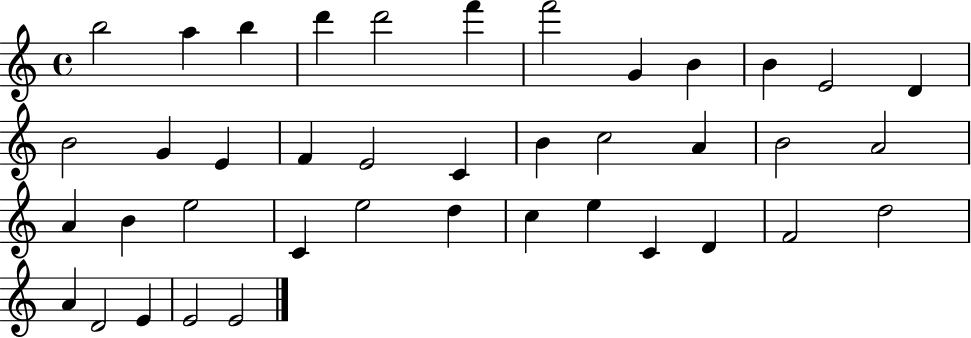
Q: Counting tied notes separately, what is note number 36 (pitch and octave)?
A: A4